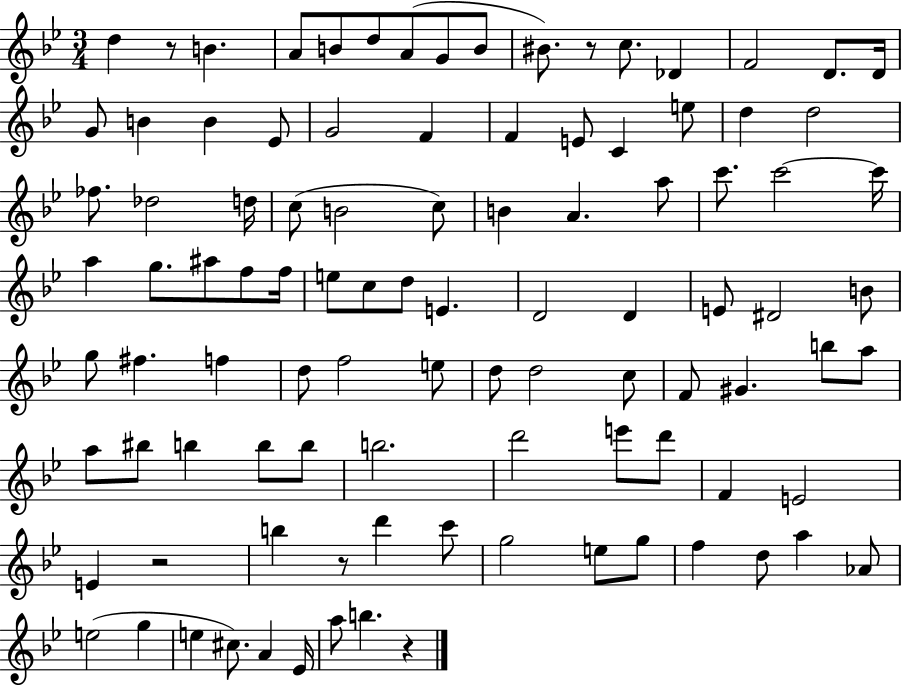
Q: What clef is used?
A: treble